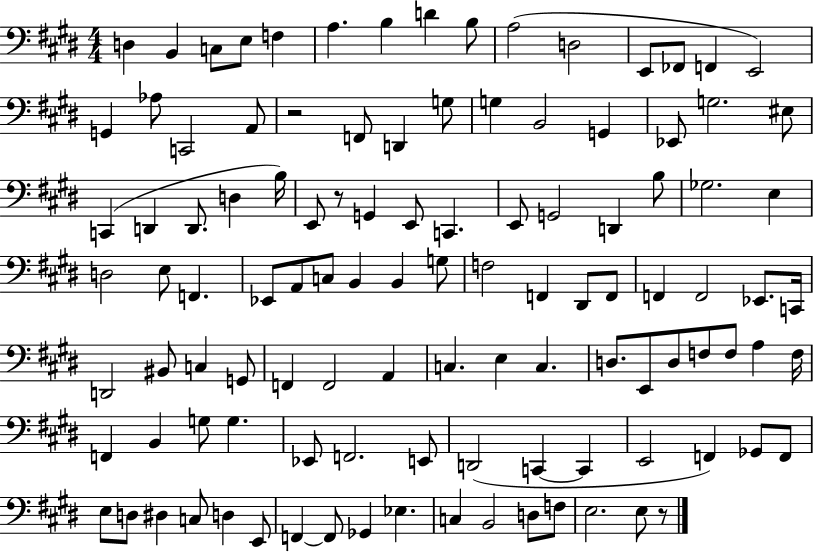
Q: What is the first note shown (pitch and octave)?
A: D3